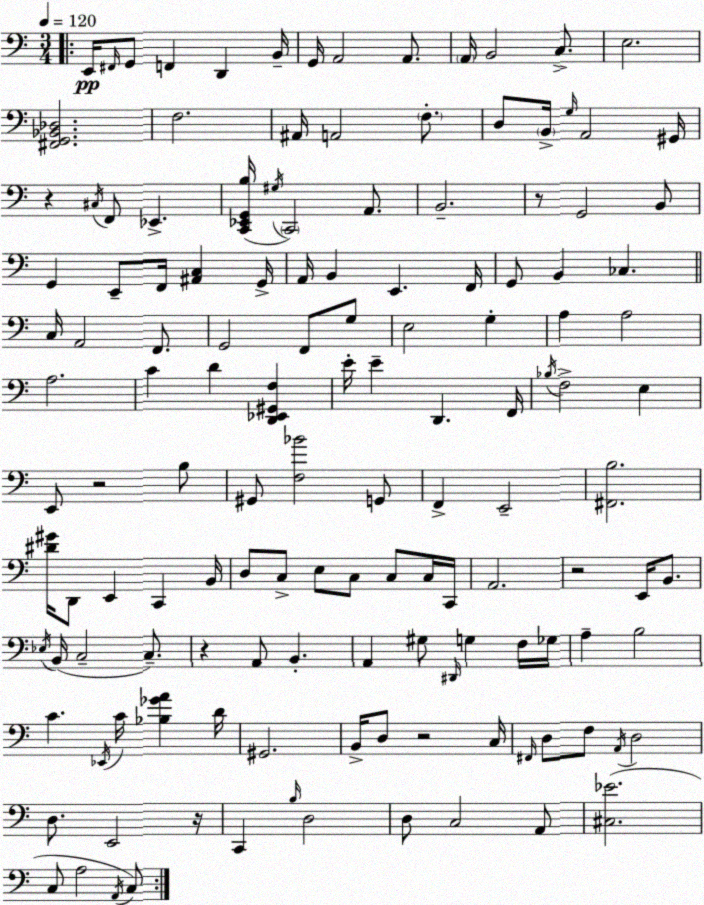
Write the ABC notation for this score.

X:1
T:
M:3/4
L:1/8
Q:1/4=120
K:C clef=bass
|: !pp!E,,/2 {^F,,/2} G,, =F,,2 D,,2 !tenuto!B,,/2 | G,,/2 A,,4 A,,3/2 | A,,/2 B,,4 !accent!C,3/2 | E,6 |
[^F,,G,,_B,,_D,]6 | F,6 | ^A,,/2 =A,,4 .F,3/2 | D, !accent!B,,/2 {G,/2} A,,4 ^G,,/2 |
z2 {/^C,/2} F,, !accent!_E,,3 | ([C,,_E,,G,,B,]/2 {/^G,/2} C,,4) A,,3/2 | !tenuto!B,,6 | z G,,4 B,, |
G,,2 !tenuto!E,, F,,/2 [^A,,C,]2 !accent!G,,/2 | A,,/2 B,,2 E,,3 F,,/2 | G,, B,,2 _C,3 ||
K:Am clef=bass
C,/2 A,,4 F,,3/2 | G,,4 F,, G, | E,4 .G,2 | A,2 A,4 |
A,6 | C2 D2 [D,,_E,,^G,,F,]2 | .E/2 !tenuto!E2 D,,3 F,,/2 | {/_B,/2} !accent!F,4 E,2 |
E,, z4 B, | ^G,, [F,_B]4 =G,, | !accent!F,,2 !tenuto!E,,4 | [^F,,B,]6 |
[^D^G]/2 =D,, E,,2 C,,2 B,,/2 | D, !accent!C, E, C, C, C,/2 C,,/2 | A,,6 | z4 E,,/2 B,,3/2 |
{/_E,/2} (B,,/2 !tenuto!C,4 !tenuto!C,3/2) | z2 A,, .B,,3 | A,,2 ^G, {^D,,/2} =G,2 F,/2 _G,/2 | !tenuto!A,2 B,4 |
C3 {/_E,,/2} C/2 [_B,_GA]2 D/2 | ^G,,6 | !accent!B,,/2 D, z4 C,/2 | {^F,,/2} D, =F, {/A,,/2} D,4 |
D,3/2 E,,4 z/2 | C,,2 {B,/2} D,4 | D, C,4 A,, | ([^C,_E]6 |
C, A,4 {/A,,/2} C,) :|